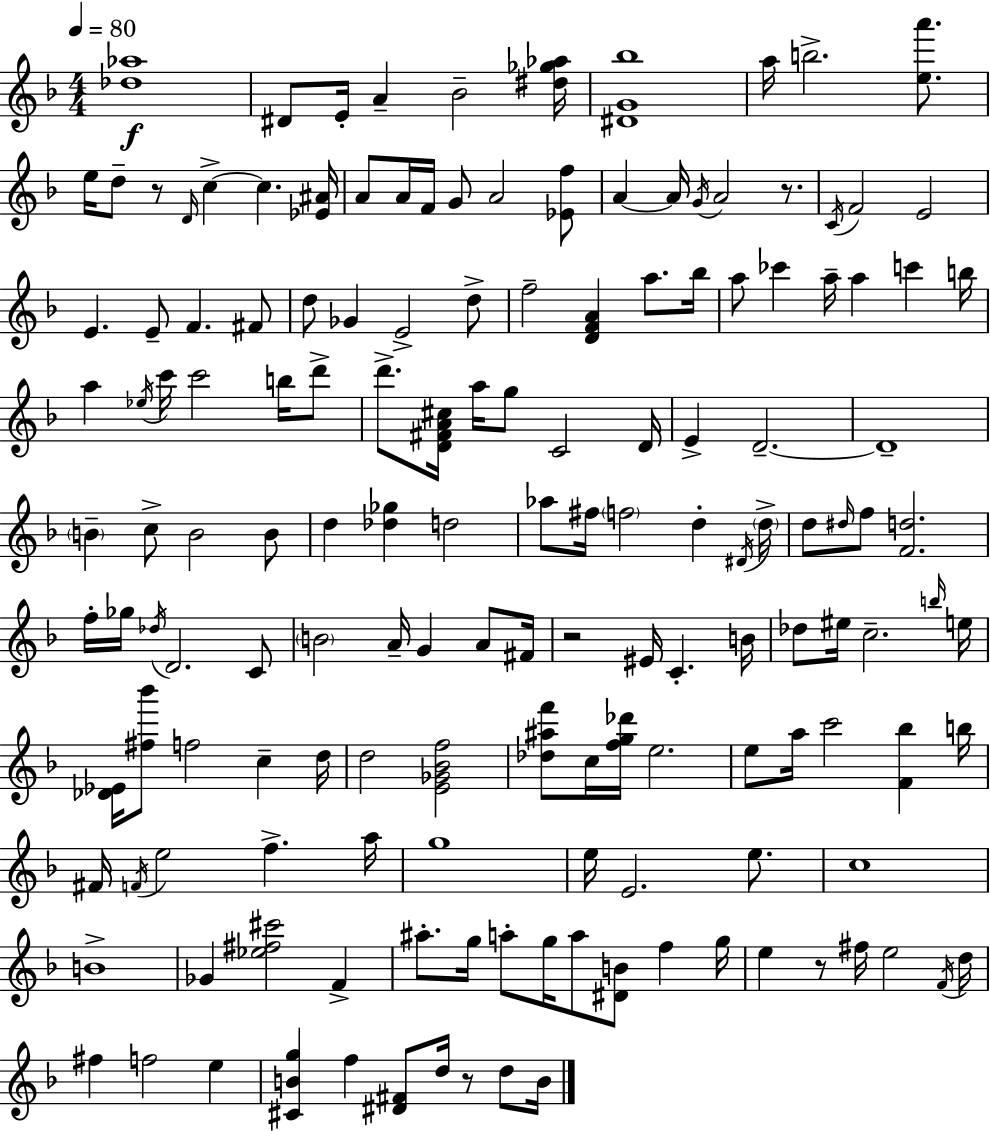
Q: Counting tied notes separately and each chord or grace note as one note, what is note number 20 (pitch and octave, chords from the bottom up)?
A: G4